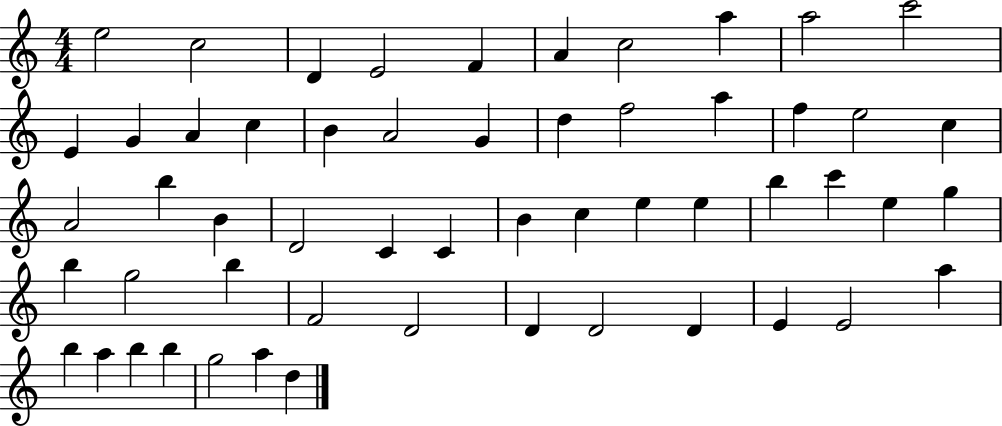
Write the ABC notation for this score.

X:1
T:
M:4/4
L:1/8
K:C
e4 c4 | D2 E4 F2 | A2 c4 a2 | a4 c'4 |
E2 G2 A2 c2 | B2 A4 G2 | d2 f4 a2 | f2 e4 c2 |
A4 b2 B2 | D4 C2 C2 | B2 c2 e2 e2 | b2 c'2 e2 g2 |
b2 g4 b2 | F4 D4 | D2 D4 D2 | E2 E4 a2 |
b2 a2 b2 b2 | g4 a2 d2 |]